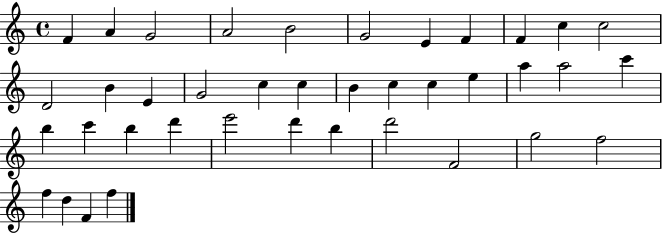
X:1
T:
M:C
L:1/8
K:C
F2 A2 G4 | A4 B4 | G4 E2 F2 | F2 c2 c4 |
D4 B2 E2 | G4 c2 c2 | B2 c2 c2 e2 | a2 a4 c'2 |
b2 c'2 b2 d'2 | e'4 d'2 b2 | d'4 F4 | g4 f4 |
f2 d2 F2 f2 |]